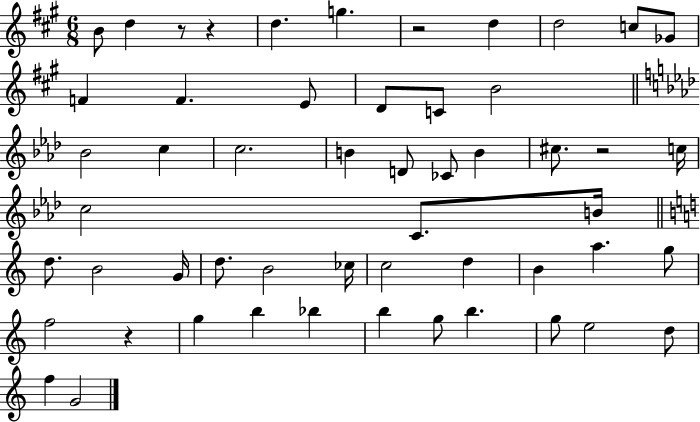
B4/e D5/q R/e R/q D5/q. G5/q. R/h D5/q D5/h C5/e Gb4/e F4/q F4/q. E4/e D4/e C4/e B4/h Bb4/h C5/q C5/h. B4/q D4/e Cb4/e B4/q C#5/e. R/h C5/s C5/h C4/e. B4/s D5/e. B4/h G4/s D5/e. B4/h Cb5/s C5/h D5/q B4/q A5/q. G5/e F5/h R/q G5/q B5/q Bb5/q B5/q G5/e B5/q. G5/e E5/h D5/e F5/q G4/h